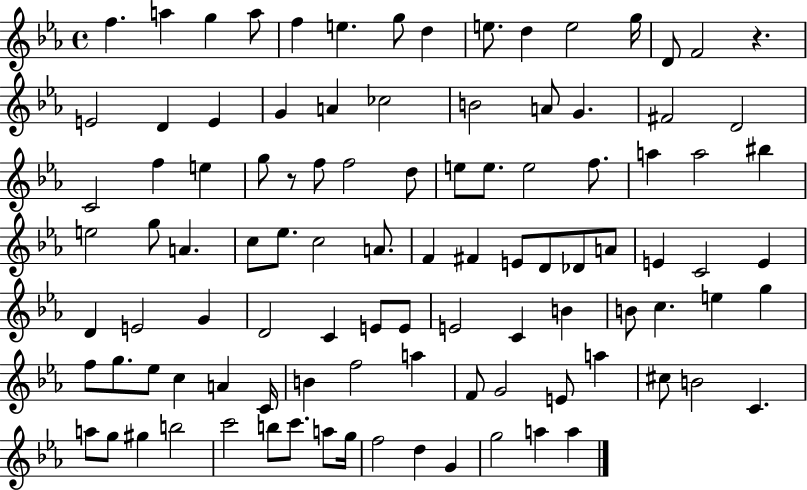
{
  \clef treble
  \time 4/4
  \defaultTimeSignature
  \key ees \major
  f''4. a''4 g''4 a''8 | f''4 e''4. g''8 d''4 | e''8. d''4 e''2 g''16 | d'8 f'2 r4. | \break e'2 d'4 e'4 | g'4 a'4 ces''2 | b'2 a'8 g'4. | fis'2 d'2 | \break c'2 f''4 e''4 | g''8 r8 f''8 f''2 d''8 | e''8 e''8. e''2 f''8. | a''4 a''2 bis''4 | \break e''2 g''8 a'4. | c''8 ees''8. c''2 a'8. | f'4 fis'4 e'8 d'8 des'8 a'8 | e'4 c'2 e'4 | \break d'4 e'2 g'4 | d'2 c'4 e'8 e'8 | e'2 c'4 b'4 | b'8 c''4. e''4 g''4 | \break f''8 g''8. ees''8 c''4 a'4 c'16 | b'4 f''2 a''4 | f'8 g'2 e'8 a''4 | cis''8 b'2 c'4. | \break a''8 g''8 gis''4 b''2 | c'''2 b''8 c'''8. a''8 g''16 | f''2 d''4 g'4 | g''2 a''4 a''4 | \break \bar "|."
}